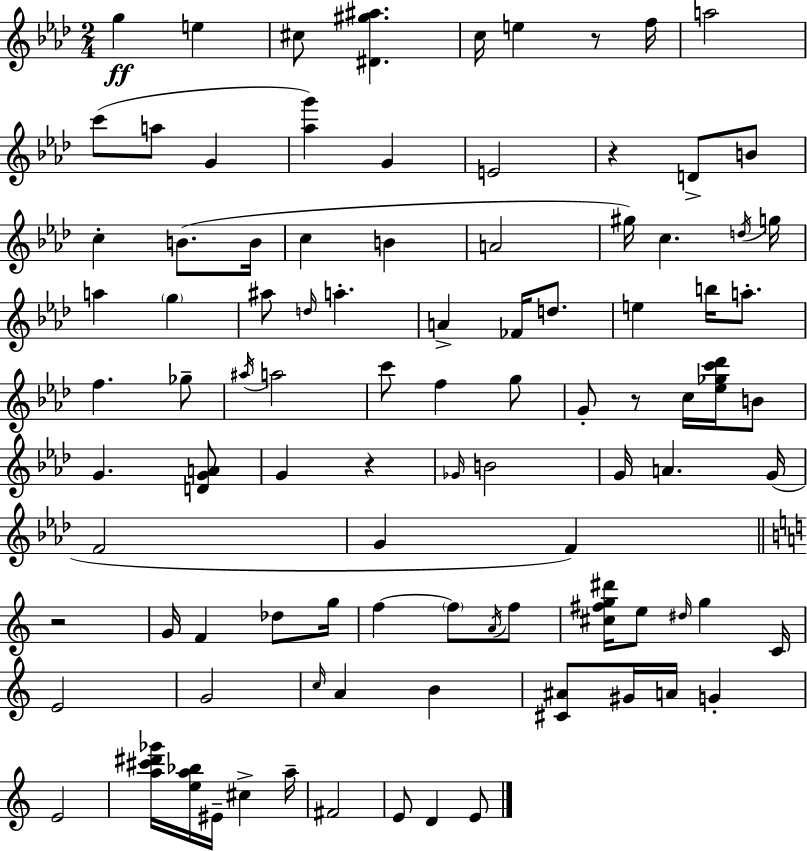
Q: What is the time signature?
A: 2/4